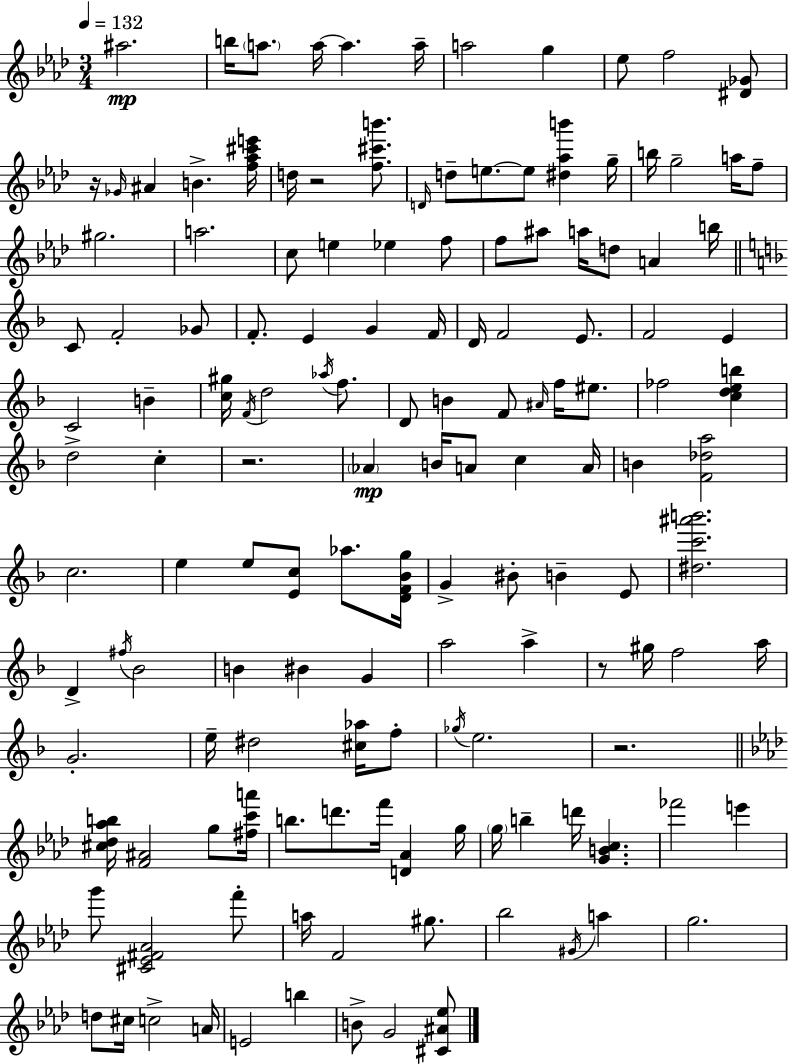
A#5/h. B5/s A5/e. A5/s A5/q. A5/s A5/h G5/q Eb5/e F5/h [D#4,Gb4]/e R/s {Gb4/s} A#4/q B4/q. [F5,Ab5,C#6,E6]/s D5/s R/h [F5,C#6,B6]/e. {D4/s} D5/e E5/e. E5/e [D#5,Ab5,B6]/q G5/s B5/s G5/h A5/s F5/e G#5/h. A5/h. C5/e E5/q Eb5/q F5/e F5/e A#5/e A5/s D5/e A4/q B5/s C4/e F4/h Gb4/e F4/e. E4/q G4/q F4/s D4/s F4/h E4/e. F4/h E4/q C4/h B4/q [C5,G#5]/s {F4/s} D5/h {Ab5/s} F5/e. D4/e B4/q F4/e {A#4/s} F5/s E#5/e. Fb5/h [C5,D5,E5,B5]/q D5/h C5/q R/h. Ab4/q B4/s A4/e C5/q A4/s B4/q [F4,Db5,A5]/h C5/h. E5/q E5/e [E4,C5]/e Ab5/e. [D4,F4,Bb4,G5]/s G4/q B#4/e B4/q E4/e [D#5,C6,A#6,B6]/h. D4/q {F#5/s} Bb4/h B4/q B#4/q G4/q A5/h A5/q R/e G#5/s F5/h A5/s G4/h. E5/s D#5/h [C#5,Ab5]/s F5/e {Gb5/s} E5/h. R/h. [C#5,Db5,Ab5,B5]/s [F4,A#4]/h G5/e [F#5,C6,A6]/s B5/e. D6/e. F6/s [D4,Ab4]/q G5/s G5/s B5/q D6/s [G4,B4,C5]/q. Fb6/h E6/q G6/e [C#4,Eb4,F#4,Ab4]/h F6/e A5/s F4/h G#5/e. Bb5/h {G#4/s} A5/q G5/h. D5/e C#5/s C5/h A4/s E4/h B5/q B4/e G4/h [C#4,A#4,Eb5]/e